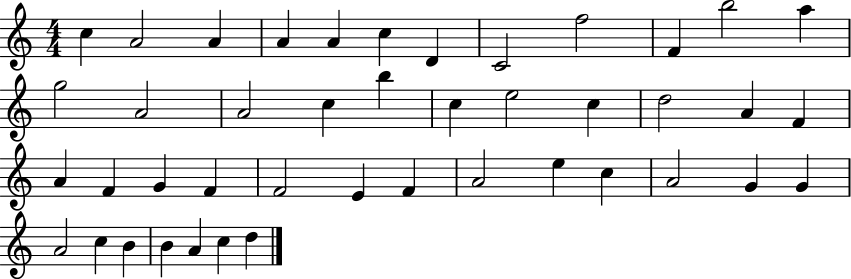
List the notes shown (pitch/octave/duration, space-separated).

C5/q A4/h A4/q A4/q A4/q C5/q D4/q C4/h F5/h F4/q B5/h A5/q G5/h A4/h A4/h C5/q B5/q C5/q E5/h C5/q D5/h A4/q F4/q A4/q F4/q G4/q F4/q F4/h E4/q F4/q A4/h E5/q C5/q A4/h G4/q G4/q A4/h C5/q B4/q B4/q A4/q C5/q D5/q